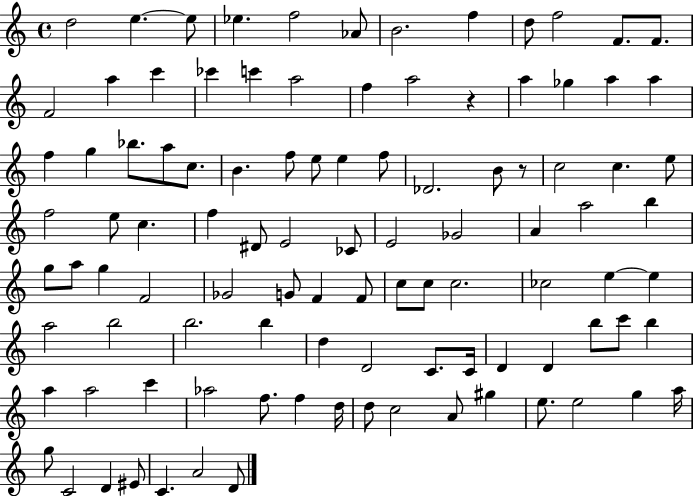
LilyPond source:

{
  \clef treble
  \time 4/4
  \defaultTimeSignature
  \key c \major
  d''2 e''4.~ e''8 | ees''4. f''2 aes'8 | b'2. f''4 | d''8 f''2 f'8. f'8. | \break f'2 a''4 c'''4 | ces'''4 c'''4 a''2 | f''4 a''2 r4 | a''4 ges''4 a''4 a''4 | \break f''4 g''4 bes''8. a''8 c''8. | b'4. f''8 e''8 e''4 f''8 | des'2. b'8 r8 | c''2 c''4. e''8 | \break f''2 e''8 c''4. | f''4 dis'8 e'2 ces'8 | e'2 ges'2 | a'4 a''2 b''4 | \break g''8 a''8 g''4 f'2 | ges'2 g'8 f'4 f'8 | c''8 c''8 c''2. | ces''2 e''4~ e''4 | \break a''2 b''2 | b''2. b''4 | d''4 d'2 c'8. c'16 | d'4 d'4 b''8 c'''8 b''4 | \break a''4 a''2 c'''4 | aes''2 f''8. f''4 d''16 | d''8 c''2 a'8 gis''4 | e''8. e''2 g''4 a''16 | \break g''8 c'2 d'4 eis'8 | c'4. a'2 d'8 | \bar "|."
}